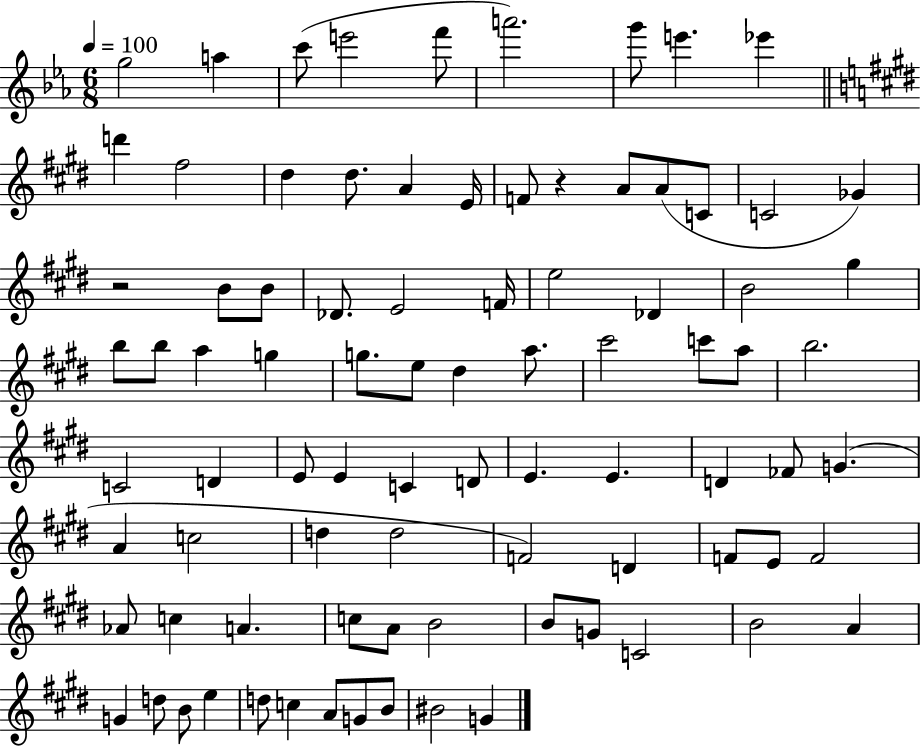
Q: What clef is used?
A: treble